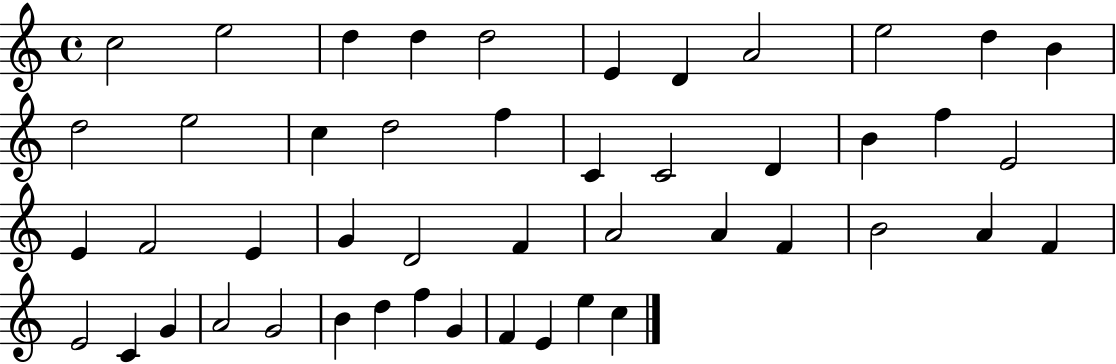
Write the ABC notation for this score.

X:1
T:
M:C
L:1/8
K:C
c4 e4 | d2 d2 d4 | E2 D2 A4 | e4 d2 B2 |
d4 e4 | c2 d4 f2 | C2 C4 D2 | B2 f2 E4 |
E2 F4 E2 | G2 D4 F2 | A4 A2 F2 | B4 A2 F2 |
E4 C2 G2 | A4 G4 | B2 d2 f2 G2 | F2 E2 e2 c2 |]